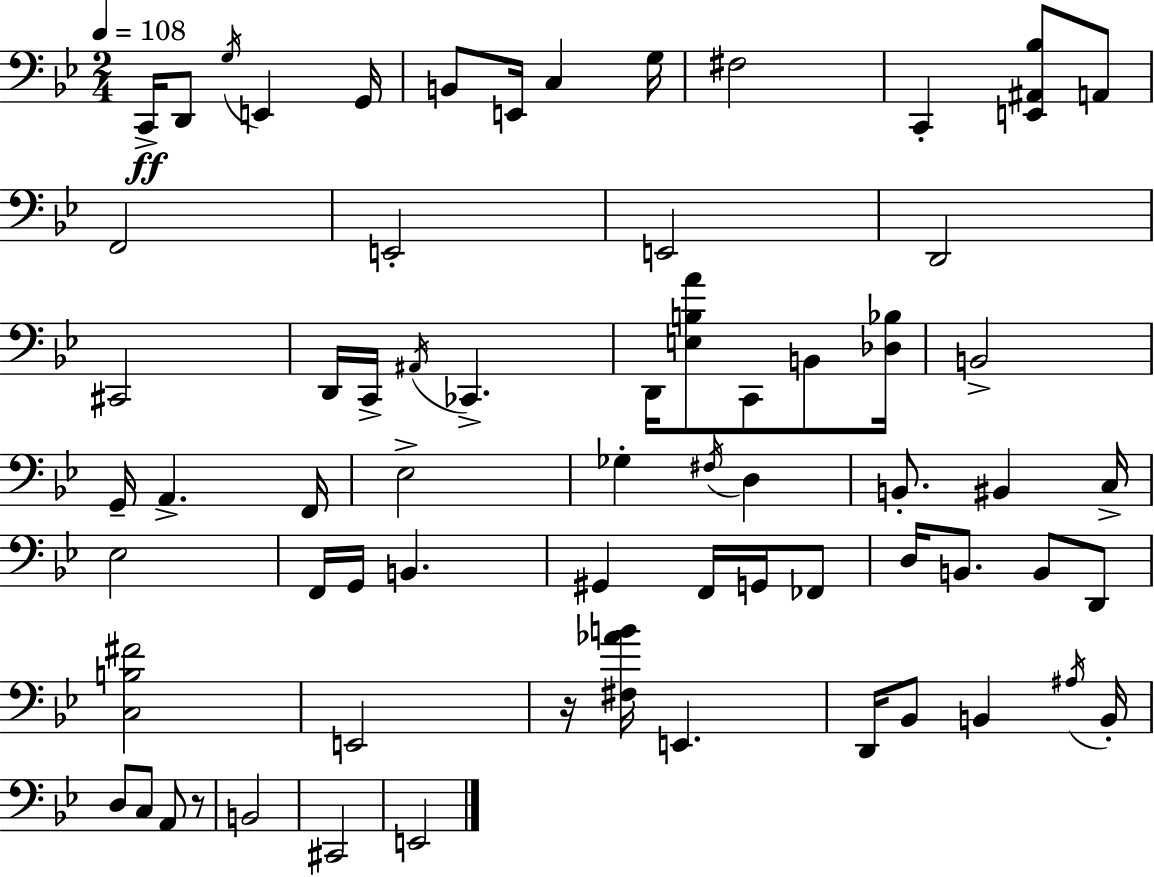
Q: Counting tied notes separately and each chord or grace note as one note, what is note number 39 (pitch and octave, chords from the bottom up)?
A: Eb3